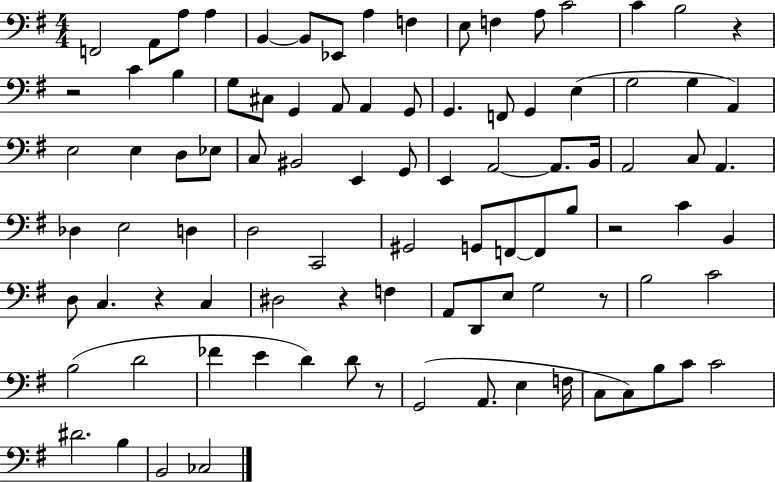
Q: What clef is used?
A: bass